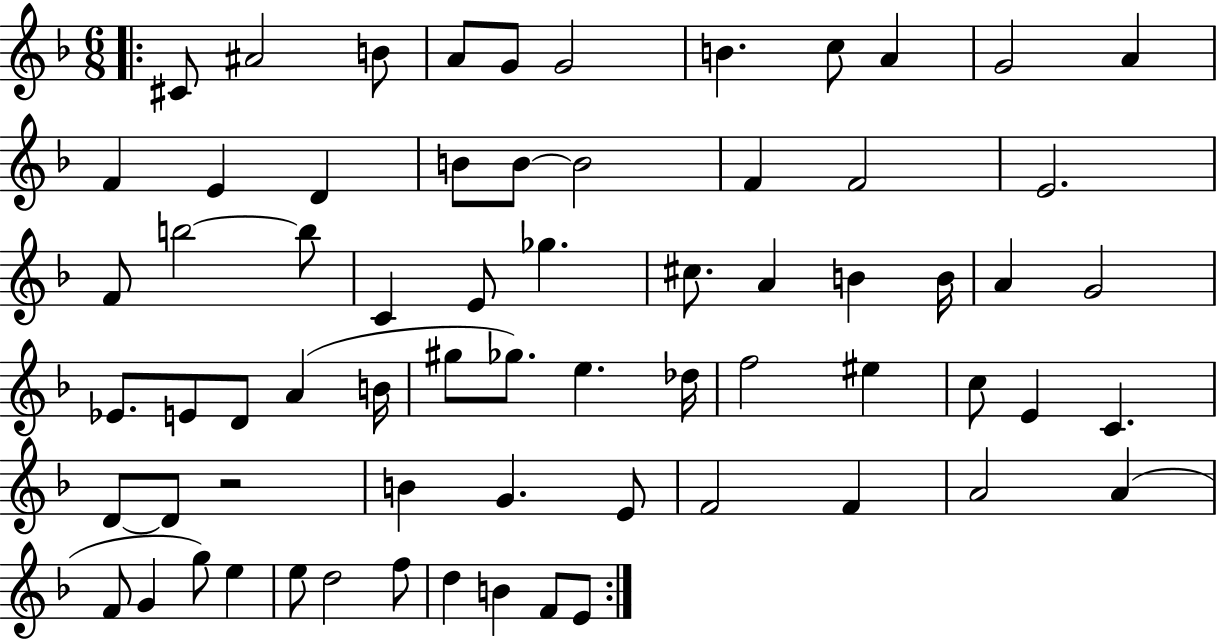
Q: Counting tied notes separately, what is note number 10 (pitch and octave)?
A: G4